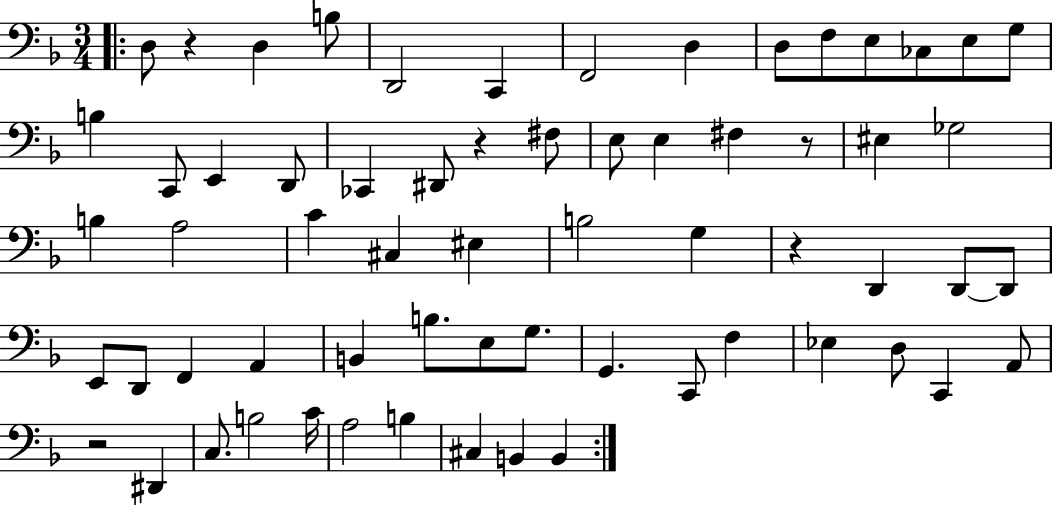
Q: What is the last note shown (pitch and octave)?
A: B2